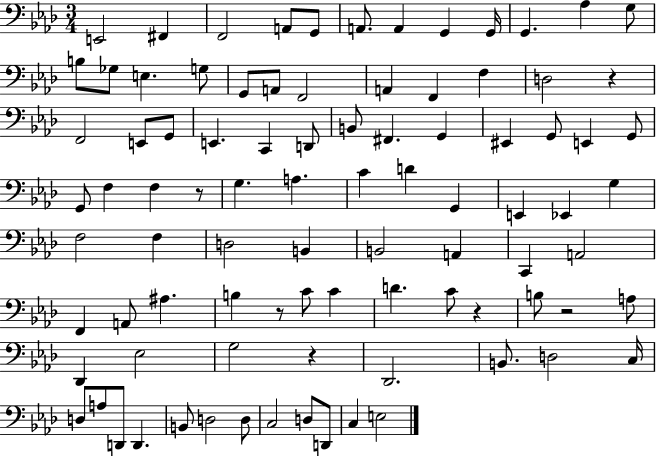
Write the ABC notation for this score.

X:1
T:
M:3/4
L:1/8
K:Ab clef=bass
=E,,4 ^F,,2 | F,,4 =A,, G,, | =A,,3/2 =A,,2 G,,2 G,,/2 | G,,3 A,2 G, |
=B, _G, =E,3 =G, | G,, =A,, F,,4 | =A,,2 F,,2 F,2 | =D,4 z2 |
F,,4 =E,, G,, | =E,,3 C,,2 =D,, | =B,, ^F,,3 G,,2 | ^E,,2 G,, =E,,2 G,, |
G,, F,2 F,2 z | G,3 =A,3 | C2 =D2 G,,2 | =E,,2 _E,,2 G,2 |
F,4 F,2 | =D,4 =B,,2 | =B,,4 =A,,2 | C,,2 =A,,4 |
F,,2 =A,, ^A,3 | =B,2 z C C2 | =D3 C z2 | =B, z4 =A, |
D,,2 E,4 | G,4 z2 | D,,6 | =B,,3/2 =D,4 C,/2 |
=D, =A, =D,, =D,,3 | =B,, =D,4 =D, | C,4 =D, =D,, | C,2 =E,4 |]